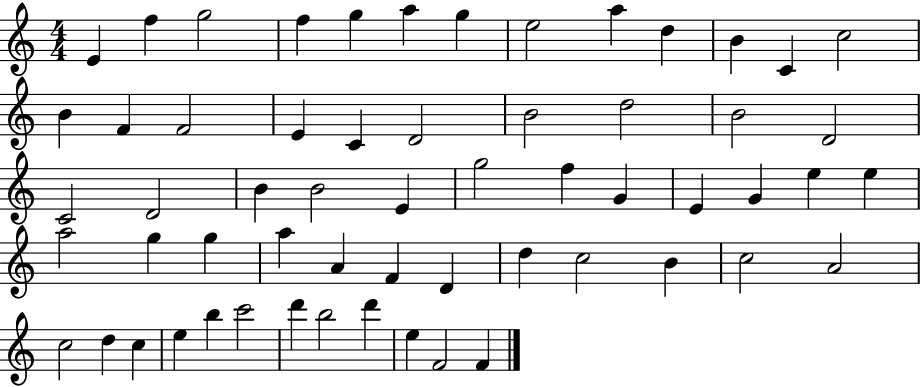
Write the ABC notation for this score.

X:1
T:
M:4/4
L:1/8
K:C
E2 f2 g4 | f2 g2 a2 g2 | e4 a2 d2 | B2 C2 c4 |
B2 F2 F4 | E2 C2 D4 | B4 d4 | B4 D4 |
C4 D4 | B2 B4 E2 | g4 f2 G2 | E2 G2 e2 e2 |
a4 g2 g2 | a2 A2 F2 D2 | d2 c4 B2 | c4 A4 |
c4 d2 c2 | e2 b2 c'4 | d'2 b4 d'2 | e2 F4 F2 |]